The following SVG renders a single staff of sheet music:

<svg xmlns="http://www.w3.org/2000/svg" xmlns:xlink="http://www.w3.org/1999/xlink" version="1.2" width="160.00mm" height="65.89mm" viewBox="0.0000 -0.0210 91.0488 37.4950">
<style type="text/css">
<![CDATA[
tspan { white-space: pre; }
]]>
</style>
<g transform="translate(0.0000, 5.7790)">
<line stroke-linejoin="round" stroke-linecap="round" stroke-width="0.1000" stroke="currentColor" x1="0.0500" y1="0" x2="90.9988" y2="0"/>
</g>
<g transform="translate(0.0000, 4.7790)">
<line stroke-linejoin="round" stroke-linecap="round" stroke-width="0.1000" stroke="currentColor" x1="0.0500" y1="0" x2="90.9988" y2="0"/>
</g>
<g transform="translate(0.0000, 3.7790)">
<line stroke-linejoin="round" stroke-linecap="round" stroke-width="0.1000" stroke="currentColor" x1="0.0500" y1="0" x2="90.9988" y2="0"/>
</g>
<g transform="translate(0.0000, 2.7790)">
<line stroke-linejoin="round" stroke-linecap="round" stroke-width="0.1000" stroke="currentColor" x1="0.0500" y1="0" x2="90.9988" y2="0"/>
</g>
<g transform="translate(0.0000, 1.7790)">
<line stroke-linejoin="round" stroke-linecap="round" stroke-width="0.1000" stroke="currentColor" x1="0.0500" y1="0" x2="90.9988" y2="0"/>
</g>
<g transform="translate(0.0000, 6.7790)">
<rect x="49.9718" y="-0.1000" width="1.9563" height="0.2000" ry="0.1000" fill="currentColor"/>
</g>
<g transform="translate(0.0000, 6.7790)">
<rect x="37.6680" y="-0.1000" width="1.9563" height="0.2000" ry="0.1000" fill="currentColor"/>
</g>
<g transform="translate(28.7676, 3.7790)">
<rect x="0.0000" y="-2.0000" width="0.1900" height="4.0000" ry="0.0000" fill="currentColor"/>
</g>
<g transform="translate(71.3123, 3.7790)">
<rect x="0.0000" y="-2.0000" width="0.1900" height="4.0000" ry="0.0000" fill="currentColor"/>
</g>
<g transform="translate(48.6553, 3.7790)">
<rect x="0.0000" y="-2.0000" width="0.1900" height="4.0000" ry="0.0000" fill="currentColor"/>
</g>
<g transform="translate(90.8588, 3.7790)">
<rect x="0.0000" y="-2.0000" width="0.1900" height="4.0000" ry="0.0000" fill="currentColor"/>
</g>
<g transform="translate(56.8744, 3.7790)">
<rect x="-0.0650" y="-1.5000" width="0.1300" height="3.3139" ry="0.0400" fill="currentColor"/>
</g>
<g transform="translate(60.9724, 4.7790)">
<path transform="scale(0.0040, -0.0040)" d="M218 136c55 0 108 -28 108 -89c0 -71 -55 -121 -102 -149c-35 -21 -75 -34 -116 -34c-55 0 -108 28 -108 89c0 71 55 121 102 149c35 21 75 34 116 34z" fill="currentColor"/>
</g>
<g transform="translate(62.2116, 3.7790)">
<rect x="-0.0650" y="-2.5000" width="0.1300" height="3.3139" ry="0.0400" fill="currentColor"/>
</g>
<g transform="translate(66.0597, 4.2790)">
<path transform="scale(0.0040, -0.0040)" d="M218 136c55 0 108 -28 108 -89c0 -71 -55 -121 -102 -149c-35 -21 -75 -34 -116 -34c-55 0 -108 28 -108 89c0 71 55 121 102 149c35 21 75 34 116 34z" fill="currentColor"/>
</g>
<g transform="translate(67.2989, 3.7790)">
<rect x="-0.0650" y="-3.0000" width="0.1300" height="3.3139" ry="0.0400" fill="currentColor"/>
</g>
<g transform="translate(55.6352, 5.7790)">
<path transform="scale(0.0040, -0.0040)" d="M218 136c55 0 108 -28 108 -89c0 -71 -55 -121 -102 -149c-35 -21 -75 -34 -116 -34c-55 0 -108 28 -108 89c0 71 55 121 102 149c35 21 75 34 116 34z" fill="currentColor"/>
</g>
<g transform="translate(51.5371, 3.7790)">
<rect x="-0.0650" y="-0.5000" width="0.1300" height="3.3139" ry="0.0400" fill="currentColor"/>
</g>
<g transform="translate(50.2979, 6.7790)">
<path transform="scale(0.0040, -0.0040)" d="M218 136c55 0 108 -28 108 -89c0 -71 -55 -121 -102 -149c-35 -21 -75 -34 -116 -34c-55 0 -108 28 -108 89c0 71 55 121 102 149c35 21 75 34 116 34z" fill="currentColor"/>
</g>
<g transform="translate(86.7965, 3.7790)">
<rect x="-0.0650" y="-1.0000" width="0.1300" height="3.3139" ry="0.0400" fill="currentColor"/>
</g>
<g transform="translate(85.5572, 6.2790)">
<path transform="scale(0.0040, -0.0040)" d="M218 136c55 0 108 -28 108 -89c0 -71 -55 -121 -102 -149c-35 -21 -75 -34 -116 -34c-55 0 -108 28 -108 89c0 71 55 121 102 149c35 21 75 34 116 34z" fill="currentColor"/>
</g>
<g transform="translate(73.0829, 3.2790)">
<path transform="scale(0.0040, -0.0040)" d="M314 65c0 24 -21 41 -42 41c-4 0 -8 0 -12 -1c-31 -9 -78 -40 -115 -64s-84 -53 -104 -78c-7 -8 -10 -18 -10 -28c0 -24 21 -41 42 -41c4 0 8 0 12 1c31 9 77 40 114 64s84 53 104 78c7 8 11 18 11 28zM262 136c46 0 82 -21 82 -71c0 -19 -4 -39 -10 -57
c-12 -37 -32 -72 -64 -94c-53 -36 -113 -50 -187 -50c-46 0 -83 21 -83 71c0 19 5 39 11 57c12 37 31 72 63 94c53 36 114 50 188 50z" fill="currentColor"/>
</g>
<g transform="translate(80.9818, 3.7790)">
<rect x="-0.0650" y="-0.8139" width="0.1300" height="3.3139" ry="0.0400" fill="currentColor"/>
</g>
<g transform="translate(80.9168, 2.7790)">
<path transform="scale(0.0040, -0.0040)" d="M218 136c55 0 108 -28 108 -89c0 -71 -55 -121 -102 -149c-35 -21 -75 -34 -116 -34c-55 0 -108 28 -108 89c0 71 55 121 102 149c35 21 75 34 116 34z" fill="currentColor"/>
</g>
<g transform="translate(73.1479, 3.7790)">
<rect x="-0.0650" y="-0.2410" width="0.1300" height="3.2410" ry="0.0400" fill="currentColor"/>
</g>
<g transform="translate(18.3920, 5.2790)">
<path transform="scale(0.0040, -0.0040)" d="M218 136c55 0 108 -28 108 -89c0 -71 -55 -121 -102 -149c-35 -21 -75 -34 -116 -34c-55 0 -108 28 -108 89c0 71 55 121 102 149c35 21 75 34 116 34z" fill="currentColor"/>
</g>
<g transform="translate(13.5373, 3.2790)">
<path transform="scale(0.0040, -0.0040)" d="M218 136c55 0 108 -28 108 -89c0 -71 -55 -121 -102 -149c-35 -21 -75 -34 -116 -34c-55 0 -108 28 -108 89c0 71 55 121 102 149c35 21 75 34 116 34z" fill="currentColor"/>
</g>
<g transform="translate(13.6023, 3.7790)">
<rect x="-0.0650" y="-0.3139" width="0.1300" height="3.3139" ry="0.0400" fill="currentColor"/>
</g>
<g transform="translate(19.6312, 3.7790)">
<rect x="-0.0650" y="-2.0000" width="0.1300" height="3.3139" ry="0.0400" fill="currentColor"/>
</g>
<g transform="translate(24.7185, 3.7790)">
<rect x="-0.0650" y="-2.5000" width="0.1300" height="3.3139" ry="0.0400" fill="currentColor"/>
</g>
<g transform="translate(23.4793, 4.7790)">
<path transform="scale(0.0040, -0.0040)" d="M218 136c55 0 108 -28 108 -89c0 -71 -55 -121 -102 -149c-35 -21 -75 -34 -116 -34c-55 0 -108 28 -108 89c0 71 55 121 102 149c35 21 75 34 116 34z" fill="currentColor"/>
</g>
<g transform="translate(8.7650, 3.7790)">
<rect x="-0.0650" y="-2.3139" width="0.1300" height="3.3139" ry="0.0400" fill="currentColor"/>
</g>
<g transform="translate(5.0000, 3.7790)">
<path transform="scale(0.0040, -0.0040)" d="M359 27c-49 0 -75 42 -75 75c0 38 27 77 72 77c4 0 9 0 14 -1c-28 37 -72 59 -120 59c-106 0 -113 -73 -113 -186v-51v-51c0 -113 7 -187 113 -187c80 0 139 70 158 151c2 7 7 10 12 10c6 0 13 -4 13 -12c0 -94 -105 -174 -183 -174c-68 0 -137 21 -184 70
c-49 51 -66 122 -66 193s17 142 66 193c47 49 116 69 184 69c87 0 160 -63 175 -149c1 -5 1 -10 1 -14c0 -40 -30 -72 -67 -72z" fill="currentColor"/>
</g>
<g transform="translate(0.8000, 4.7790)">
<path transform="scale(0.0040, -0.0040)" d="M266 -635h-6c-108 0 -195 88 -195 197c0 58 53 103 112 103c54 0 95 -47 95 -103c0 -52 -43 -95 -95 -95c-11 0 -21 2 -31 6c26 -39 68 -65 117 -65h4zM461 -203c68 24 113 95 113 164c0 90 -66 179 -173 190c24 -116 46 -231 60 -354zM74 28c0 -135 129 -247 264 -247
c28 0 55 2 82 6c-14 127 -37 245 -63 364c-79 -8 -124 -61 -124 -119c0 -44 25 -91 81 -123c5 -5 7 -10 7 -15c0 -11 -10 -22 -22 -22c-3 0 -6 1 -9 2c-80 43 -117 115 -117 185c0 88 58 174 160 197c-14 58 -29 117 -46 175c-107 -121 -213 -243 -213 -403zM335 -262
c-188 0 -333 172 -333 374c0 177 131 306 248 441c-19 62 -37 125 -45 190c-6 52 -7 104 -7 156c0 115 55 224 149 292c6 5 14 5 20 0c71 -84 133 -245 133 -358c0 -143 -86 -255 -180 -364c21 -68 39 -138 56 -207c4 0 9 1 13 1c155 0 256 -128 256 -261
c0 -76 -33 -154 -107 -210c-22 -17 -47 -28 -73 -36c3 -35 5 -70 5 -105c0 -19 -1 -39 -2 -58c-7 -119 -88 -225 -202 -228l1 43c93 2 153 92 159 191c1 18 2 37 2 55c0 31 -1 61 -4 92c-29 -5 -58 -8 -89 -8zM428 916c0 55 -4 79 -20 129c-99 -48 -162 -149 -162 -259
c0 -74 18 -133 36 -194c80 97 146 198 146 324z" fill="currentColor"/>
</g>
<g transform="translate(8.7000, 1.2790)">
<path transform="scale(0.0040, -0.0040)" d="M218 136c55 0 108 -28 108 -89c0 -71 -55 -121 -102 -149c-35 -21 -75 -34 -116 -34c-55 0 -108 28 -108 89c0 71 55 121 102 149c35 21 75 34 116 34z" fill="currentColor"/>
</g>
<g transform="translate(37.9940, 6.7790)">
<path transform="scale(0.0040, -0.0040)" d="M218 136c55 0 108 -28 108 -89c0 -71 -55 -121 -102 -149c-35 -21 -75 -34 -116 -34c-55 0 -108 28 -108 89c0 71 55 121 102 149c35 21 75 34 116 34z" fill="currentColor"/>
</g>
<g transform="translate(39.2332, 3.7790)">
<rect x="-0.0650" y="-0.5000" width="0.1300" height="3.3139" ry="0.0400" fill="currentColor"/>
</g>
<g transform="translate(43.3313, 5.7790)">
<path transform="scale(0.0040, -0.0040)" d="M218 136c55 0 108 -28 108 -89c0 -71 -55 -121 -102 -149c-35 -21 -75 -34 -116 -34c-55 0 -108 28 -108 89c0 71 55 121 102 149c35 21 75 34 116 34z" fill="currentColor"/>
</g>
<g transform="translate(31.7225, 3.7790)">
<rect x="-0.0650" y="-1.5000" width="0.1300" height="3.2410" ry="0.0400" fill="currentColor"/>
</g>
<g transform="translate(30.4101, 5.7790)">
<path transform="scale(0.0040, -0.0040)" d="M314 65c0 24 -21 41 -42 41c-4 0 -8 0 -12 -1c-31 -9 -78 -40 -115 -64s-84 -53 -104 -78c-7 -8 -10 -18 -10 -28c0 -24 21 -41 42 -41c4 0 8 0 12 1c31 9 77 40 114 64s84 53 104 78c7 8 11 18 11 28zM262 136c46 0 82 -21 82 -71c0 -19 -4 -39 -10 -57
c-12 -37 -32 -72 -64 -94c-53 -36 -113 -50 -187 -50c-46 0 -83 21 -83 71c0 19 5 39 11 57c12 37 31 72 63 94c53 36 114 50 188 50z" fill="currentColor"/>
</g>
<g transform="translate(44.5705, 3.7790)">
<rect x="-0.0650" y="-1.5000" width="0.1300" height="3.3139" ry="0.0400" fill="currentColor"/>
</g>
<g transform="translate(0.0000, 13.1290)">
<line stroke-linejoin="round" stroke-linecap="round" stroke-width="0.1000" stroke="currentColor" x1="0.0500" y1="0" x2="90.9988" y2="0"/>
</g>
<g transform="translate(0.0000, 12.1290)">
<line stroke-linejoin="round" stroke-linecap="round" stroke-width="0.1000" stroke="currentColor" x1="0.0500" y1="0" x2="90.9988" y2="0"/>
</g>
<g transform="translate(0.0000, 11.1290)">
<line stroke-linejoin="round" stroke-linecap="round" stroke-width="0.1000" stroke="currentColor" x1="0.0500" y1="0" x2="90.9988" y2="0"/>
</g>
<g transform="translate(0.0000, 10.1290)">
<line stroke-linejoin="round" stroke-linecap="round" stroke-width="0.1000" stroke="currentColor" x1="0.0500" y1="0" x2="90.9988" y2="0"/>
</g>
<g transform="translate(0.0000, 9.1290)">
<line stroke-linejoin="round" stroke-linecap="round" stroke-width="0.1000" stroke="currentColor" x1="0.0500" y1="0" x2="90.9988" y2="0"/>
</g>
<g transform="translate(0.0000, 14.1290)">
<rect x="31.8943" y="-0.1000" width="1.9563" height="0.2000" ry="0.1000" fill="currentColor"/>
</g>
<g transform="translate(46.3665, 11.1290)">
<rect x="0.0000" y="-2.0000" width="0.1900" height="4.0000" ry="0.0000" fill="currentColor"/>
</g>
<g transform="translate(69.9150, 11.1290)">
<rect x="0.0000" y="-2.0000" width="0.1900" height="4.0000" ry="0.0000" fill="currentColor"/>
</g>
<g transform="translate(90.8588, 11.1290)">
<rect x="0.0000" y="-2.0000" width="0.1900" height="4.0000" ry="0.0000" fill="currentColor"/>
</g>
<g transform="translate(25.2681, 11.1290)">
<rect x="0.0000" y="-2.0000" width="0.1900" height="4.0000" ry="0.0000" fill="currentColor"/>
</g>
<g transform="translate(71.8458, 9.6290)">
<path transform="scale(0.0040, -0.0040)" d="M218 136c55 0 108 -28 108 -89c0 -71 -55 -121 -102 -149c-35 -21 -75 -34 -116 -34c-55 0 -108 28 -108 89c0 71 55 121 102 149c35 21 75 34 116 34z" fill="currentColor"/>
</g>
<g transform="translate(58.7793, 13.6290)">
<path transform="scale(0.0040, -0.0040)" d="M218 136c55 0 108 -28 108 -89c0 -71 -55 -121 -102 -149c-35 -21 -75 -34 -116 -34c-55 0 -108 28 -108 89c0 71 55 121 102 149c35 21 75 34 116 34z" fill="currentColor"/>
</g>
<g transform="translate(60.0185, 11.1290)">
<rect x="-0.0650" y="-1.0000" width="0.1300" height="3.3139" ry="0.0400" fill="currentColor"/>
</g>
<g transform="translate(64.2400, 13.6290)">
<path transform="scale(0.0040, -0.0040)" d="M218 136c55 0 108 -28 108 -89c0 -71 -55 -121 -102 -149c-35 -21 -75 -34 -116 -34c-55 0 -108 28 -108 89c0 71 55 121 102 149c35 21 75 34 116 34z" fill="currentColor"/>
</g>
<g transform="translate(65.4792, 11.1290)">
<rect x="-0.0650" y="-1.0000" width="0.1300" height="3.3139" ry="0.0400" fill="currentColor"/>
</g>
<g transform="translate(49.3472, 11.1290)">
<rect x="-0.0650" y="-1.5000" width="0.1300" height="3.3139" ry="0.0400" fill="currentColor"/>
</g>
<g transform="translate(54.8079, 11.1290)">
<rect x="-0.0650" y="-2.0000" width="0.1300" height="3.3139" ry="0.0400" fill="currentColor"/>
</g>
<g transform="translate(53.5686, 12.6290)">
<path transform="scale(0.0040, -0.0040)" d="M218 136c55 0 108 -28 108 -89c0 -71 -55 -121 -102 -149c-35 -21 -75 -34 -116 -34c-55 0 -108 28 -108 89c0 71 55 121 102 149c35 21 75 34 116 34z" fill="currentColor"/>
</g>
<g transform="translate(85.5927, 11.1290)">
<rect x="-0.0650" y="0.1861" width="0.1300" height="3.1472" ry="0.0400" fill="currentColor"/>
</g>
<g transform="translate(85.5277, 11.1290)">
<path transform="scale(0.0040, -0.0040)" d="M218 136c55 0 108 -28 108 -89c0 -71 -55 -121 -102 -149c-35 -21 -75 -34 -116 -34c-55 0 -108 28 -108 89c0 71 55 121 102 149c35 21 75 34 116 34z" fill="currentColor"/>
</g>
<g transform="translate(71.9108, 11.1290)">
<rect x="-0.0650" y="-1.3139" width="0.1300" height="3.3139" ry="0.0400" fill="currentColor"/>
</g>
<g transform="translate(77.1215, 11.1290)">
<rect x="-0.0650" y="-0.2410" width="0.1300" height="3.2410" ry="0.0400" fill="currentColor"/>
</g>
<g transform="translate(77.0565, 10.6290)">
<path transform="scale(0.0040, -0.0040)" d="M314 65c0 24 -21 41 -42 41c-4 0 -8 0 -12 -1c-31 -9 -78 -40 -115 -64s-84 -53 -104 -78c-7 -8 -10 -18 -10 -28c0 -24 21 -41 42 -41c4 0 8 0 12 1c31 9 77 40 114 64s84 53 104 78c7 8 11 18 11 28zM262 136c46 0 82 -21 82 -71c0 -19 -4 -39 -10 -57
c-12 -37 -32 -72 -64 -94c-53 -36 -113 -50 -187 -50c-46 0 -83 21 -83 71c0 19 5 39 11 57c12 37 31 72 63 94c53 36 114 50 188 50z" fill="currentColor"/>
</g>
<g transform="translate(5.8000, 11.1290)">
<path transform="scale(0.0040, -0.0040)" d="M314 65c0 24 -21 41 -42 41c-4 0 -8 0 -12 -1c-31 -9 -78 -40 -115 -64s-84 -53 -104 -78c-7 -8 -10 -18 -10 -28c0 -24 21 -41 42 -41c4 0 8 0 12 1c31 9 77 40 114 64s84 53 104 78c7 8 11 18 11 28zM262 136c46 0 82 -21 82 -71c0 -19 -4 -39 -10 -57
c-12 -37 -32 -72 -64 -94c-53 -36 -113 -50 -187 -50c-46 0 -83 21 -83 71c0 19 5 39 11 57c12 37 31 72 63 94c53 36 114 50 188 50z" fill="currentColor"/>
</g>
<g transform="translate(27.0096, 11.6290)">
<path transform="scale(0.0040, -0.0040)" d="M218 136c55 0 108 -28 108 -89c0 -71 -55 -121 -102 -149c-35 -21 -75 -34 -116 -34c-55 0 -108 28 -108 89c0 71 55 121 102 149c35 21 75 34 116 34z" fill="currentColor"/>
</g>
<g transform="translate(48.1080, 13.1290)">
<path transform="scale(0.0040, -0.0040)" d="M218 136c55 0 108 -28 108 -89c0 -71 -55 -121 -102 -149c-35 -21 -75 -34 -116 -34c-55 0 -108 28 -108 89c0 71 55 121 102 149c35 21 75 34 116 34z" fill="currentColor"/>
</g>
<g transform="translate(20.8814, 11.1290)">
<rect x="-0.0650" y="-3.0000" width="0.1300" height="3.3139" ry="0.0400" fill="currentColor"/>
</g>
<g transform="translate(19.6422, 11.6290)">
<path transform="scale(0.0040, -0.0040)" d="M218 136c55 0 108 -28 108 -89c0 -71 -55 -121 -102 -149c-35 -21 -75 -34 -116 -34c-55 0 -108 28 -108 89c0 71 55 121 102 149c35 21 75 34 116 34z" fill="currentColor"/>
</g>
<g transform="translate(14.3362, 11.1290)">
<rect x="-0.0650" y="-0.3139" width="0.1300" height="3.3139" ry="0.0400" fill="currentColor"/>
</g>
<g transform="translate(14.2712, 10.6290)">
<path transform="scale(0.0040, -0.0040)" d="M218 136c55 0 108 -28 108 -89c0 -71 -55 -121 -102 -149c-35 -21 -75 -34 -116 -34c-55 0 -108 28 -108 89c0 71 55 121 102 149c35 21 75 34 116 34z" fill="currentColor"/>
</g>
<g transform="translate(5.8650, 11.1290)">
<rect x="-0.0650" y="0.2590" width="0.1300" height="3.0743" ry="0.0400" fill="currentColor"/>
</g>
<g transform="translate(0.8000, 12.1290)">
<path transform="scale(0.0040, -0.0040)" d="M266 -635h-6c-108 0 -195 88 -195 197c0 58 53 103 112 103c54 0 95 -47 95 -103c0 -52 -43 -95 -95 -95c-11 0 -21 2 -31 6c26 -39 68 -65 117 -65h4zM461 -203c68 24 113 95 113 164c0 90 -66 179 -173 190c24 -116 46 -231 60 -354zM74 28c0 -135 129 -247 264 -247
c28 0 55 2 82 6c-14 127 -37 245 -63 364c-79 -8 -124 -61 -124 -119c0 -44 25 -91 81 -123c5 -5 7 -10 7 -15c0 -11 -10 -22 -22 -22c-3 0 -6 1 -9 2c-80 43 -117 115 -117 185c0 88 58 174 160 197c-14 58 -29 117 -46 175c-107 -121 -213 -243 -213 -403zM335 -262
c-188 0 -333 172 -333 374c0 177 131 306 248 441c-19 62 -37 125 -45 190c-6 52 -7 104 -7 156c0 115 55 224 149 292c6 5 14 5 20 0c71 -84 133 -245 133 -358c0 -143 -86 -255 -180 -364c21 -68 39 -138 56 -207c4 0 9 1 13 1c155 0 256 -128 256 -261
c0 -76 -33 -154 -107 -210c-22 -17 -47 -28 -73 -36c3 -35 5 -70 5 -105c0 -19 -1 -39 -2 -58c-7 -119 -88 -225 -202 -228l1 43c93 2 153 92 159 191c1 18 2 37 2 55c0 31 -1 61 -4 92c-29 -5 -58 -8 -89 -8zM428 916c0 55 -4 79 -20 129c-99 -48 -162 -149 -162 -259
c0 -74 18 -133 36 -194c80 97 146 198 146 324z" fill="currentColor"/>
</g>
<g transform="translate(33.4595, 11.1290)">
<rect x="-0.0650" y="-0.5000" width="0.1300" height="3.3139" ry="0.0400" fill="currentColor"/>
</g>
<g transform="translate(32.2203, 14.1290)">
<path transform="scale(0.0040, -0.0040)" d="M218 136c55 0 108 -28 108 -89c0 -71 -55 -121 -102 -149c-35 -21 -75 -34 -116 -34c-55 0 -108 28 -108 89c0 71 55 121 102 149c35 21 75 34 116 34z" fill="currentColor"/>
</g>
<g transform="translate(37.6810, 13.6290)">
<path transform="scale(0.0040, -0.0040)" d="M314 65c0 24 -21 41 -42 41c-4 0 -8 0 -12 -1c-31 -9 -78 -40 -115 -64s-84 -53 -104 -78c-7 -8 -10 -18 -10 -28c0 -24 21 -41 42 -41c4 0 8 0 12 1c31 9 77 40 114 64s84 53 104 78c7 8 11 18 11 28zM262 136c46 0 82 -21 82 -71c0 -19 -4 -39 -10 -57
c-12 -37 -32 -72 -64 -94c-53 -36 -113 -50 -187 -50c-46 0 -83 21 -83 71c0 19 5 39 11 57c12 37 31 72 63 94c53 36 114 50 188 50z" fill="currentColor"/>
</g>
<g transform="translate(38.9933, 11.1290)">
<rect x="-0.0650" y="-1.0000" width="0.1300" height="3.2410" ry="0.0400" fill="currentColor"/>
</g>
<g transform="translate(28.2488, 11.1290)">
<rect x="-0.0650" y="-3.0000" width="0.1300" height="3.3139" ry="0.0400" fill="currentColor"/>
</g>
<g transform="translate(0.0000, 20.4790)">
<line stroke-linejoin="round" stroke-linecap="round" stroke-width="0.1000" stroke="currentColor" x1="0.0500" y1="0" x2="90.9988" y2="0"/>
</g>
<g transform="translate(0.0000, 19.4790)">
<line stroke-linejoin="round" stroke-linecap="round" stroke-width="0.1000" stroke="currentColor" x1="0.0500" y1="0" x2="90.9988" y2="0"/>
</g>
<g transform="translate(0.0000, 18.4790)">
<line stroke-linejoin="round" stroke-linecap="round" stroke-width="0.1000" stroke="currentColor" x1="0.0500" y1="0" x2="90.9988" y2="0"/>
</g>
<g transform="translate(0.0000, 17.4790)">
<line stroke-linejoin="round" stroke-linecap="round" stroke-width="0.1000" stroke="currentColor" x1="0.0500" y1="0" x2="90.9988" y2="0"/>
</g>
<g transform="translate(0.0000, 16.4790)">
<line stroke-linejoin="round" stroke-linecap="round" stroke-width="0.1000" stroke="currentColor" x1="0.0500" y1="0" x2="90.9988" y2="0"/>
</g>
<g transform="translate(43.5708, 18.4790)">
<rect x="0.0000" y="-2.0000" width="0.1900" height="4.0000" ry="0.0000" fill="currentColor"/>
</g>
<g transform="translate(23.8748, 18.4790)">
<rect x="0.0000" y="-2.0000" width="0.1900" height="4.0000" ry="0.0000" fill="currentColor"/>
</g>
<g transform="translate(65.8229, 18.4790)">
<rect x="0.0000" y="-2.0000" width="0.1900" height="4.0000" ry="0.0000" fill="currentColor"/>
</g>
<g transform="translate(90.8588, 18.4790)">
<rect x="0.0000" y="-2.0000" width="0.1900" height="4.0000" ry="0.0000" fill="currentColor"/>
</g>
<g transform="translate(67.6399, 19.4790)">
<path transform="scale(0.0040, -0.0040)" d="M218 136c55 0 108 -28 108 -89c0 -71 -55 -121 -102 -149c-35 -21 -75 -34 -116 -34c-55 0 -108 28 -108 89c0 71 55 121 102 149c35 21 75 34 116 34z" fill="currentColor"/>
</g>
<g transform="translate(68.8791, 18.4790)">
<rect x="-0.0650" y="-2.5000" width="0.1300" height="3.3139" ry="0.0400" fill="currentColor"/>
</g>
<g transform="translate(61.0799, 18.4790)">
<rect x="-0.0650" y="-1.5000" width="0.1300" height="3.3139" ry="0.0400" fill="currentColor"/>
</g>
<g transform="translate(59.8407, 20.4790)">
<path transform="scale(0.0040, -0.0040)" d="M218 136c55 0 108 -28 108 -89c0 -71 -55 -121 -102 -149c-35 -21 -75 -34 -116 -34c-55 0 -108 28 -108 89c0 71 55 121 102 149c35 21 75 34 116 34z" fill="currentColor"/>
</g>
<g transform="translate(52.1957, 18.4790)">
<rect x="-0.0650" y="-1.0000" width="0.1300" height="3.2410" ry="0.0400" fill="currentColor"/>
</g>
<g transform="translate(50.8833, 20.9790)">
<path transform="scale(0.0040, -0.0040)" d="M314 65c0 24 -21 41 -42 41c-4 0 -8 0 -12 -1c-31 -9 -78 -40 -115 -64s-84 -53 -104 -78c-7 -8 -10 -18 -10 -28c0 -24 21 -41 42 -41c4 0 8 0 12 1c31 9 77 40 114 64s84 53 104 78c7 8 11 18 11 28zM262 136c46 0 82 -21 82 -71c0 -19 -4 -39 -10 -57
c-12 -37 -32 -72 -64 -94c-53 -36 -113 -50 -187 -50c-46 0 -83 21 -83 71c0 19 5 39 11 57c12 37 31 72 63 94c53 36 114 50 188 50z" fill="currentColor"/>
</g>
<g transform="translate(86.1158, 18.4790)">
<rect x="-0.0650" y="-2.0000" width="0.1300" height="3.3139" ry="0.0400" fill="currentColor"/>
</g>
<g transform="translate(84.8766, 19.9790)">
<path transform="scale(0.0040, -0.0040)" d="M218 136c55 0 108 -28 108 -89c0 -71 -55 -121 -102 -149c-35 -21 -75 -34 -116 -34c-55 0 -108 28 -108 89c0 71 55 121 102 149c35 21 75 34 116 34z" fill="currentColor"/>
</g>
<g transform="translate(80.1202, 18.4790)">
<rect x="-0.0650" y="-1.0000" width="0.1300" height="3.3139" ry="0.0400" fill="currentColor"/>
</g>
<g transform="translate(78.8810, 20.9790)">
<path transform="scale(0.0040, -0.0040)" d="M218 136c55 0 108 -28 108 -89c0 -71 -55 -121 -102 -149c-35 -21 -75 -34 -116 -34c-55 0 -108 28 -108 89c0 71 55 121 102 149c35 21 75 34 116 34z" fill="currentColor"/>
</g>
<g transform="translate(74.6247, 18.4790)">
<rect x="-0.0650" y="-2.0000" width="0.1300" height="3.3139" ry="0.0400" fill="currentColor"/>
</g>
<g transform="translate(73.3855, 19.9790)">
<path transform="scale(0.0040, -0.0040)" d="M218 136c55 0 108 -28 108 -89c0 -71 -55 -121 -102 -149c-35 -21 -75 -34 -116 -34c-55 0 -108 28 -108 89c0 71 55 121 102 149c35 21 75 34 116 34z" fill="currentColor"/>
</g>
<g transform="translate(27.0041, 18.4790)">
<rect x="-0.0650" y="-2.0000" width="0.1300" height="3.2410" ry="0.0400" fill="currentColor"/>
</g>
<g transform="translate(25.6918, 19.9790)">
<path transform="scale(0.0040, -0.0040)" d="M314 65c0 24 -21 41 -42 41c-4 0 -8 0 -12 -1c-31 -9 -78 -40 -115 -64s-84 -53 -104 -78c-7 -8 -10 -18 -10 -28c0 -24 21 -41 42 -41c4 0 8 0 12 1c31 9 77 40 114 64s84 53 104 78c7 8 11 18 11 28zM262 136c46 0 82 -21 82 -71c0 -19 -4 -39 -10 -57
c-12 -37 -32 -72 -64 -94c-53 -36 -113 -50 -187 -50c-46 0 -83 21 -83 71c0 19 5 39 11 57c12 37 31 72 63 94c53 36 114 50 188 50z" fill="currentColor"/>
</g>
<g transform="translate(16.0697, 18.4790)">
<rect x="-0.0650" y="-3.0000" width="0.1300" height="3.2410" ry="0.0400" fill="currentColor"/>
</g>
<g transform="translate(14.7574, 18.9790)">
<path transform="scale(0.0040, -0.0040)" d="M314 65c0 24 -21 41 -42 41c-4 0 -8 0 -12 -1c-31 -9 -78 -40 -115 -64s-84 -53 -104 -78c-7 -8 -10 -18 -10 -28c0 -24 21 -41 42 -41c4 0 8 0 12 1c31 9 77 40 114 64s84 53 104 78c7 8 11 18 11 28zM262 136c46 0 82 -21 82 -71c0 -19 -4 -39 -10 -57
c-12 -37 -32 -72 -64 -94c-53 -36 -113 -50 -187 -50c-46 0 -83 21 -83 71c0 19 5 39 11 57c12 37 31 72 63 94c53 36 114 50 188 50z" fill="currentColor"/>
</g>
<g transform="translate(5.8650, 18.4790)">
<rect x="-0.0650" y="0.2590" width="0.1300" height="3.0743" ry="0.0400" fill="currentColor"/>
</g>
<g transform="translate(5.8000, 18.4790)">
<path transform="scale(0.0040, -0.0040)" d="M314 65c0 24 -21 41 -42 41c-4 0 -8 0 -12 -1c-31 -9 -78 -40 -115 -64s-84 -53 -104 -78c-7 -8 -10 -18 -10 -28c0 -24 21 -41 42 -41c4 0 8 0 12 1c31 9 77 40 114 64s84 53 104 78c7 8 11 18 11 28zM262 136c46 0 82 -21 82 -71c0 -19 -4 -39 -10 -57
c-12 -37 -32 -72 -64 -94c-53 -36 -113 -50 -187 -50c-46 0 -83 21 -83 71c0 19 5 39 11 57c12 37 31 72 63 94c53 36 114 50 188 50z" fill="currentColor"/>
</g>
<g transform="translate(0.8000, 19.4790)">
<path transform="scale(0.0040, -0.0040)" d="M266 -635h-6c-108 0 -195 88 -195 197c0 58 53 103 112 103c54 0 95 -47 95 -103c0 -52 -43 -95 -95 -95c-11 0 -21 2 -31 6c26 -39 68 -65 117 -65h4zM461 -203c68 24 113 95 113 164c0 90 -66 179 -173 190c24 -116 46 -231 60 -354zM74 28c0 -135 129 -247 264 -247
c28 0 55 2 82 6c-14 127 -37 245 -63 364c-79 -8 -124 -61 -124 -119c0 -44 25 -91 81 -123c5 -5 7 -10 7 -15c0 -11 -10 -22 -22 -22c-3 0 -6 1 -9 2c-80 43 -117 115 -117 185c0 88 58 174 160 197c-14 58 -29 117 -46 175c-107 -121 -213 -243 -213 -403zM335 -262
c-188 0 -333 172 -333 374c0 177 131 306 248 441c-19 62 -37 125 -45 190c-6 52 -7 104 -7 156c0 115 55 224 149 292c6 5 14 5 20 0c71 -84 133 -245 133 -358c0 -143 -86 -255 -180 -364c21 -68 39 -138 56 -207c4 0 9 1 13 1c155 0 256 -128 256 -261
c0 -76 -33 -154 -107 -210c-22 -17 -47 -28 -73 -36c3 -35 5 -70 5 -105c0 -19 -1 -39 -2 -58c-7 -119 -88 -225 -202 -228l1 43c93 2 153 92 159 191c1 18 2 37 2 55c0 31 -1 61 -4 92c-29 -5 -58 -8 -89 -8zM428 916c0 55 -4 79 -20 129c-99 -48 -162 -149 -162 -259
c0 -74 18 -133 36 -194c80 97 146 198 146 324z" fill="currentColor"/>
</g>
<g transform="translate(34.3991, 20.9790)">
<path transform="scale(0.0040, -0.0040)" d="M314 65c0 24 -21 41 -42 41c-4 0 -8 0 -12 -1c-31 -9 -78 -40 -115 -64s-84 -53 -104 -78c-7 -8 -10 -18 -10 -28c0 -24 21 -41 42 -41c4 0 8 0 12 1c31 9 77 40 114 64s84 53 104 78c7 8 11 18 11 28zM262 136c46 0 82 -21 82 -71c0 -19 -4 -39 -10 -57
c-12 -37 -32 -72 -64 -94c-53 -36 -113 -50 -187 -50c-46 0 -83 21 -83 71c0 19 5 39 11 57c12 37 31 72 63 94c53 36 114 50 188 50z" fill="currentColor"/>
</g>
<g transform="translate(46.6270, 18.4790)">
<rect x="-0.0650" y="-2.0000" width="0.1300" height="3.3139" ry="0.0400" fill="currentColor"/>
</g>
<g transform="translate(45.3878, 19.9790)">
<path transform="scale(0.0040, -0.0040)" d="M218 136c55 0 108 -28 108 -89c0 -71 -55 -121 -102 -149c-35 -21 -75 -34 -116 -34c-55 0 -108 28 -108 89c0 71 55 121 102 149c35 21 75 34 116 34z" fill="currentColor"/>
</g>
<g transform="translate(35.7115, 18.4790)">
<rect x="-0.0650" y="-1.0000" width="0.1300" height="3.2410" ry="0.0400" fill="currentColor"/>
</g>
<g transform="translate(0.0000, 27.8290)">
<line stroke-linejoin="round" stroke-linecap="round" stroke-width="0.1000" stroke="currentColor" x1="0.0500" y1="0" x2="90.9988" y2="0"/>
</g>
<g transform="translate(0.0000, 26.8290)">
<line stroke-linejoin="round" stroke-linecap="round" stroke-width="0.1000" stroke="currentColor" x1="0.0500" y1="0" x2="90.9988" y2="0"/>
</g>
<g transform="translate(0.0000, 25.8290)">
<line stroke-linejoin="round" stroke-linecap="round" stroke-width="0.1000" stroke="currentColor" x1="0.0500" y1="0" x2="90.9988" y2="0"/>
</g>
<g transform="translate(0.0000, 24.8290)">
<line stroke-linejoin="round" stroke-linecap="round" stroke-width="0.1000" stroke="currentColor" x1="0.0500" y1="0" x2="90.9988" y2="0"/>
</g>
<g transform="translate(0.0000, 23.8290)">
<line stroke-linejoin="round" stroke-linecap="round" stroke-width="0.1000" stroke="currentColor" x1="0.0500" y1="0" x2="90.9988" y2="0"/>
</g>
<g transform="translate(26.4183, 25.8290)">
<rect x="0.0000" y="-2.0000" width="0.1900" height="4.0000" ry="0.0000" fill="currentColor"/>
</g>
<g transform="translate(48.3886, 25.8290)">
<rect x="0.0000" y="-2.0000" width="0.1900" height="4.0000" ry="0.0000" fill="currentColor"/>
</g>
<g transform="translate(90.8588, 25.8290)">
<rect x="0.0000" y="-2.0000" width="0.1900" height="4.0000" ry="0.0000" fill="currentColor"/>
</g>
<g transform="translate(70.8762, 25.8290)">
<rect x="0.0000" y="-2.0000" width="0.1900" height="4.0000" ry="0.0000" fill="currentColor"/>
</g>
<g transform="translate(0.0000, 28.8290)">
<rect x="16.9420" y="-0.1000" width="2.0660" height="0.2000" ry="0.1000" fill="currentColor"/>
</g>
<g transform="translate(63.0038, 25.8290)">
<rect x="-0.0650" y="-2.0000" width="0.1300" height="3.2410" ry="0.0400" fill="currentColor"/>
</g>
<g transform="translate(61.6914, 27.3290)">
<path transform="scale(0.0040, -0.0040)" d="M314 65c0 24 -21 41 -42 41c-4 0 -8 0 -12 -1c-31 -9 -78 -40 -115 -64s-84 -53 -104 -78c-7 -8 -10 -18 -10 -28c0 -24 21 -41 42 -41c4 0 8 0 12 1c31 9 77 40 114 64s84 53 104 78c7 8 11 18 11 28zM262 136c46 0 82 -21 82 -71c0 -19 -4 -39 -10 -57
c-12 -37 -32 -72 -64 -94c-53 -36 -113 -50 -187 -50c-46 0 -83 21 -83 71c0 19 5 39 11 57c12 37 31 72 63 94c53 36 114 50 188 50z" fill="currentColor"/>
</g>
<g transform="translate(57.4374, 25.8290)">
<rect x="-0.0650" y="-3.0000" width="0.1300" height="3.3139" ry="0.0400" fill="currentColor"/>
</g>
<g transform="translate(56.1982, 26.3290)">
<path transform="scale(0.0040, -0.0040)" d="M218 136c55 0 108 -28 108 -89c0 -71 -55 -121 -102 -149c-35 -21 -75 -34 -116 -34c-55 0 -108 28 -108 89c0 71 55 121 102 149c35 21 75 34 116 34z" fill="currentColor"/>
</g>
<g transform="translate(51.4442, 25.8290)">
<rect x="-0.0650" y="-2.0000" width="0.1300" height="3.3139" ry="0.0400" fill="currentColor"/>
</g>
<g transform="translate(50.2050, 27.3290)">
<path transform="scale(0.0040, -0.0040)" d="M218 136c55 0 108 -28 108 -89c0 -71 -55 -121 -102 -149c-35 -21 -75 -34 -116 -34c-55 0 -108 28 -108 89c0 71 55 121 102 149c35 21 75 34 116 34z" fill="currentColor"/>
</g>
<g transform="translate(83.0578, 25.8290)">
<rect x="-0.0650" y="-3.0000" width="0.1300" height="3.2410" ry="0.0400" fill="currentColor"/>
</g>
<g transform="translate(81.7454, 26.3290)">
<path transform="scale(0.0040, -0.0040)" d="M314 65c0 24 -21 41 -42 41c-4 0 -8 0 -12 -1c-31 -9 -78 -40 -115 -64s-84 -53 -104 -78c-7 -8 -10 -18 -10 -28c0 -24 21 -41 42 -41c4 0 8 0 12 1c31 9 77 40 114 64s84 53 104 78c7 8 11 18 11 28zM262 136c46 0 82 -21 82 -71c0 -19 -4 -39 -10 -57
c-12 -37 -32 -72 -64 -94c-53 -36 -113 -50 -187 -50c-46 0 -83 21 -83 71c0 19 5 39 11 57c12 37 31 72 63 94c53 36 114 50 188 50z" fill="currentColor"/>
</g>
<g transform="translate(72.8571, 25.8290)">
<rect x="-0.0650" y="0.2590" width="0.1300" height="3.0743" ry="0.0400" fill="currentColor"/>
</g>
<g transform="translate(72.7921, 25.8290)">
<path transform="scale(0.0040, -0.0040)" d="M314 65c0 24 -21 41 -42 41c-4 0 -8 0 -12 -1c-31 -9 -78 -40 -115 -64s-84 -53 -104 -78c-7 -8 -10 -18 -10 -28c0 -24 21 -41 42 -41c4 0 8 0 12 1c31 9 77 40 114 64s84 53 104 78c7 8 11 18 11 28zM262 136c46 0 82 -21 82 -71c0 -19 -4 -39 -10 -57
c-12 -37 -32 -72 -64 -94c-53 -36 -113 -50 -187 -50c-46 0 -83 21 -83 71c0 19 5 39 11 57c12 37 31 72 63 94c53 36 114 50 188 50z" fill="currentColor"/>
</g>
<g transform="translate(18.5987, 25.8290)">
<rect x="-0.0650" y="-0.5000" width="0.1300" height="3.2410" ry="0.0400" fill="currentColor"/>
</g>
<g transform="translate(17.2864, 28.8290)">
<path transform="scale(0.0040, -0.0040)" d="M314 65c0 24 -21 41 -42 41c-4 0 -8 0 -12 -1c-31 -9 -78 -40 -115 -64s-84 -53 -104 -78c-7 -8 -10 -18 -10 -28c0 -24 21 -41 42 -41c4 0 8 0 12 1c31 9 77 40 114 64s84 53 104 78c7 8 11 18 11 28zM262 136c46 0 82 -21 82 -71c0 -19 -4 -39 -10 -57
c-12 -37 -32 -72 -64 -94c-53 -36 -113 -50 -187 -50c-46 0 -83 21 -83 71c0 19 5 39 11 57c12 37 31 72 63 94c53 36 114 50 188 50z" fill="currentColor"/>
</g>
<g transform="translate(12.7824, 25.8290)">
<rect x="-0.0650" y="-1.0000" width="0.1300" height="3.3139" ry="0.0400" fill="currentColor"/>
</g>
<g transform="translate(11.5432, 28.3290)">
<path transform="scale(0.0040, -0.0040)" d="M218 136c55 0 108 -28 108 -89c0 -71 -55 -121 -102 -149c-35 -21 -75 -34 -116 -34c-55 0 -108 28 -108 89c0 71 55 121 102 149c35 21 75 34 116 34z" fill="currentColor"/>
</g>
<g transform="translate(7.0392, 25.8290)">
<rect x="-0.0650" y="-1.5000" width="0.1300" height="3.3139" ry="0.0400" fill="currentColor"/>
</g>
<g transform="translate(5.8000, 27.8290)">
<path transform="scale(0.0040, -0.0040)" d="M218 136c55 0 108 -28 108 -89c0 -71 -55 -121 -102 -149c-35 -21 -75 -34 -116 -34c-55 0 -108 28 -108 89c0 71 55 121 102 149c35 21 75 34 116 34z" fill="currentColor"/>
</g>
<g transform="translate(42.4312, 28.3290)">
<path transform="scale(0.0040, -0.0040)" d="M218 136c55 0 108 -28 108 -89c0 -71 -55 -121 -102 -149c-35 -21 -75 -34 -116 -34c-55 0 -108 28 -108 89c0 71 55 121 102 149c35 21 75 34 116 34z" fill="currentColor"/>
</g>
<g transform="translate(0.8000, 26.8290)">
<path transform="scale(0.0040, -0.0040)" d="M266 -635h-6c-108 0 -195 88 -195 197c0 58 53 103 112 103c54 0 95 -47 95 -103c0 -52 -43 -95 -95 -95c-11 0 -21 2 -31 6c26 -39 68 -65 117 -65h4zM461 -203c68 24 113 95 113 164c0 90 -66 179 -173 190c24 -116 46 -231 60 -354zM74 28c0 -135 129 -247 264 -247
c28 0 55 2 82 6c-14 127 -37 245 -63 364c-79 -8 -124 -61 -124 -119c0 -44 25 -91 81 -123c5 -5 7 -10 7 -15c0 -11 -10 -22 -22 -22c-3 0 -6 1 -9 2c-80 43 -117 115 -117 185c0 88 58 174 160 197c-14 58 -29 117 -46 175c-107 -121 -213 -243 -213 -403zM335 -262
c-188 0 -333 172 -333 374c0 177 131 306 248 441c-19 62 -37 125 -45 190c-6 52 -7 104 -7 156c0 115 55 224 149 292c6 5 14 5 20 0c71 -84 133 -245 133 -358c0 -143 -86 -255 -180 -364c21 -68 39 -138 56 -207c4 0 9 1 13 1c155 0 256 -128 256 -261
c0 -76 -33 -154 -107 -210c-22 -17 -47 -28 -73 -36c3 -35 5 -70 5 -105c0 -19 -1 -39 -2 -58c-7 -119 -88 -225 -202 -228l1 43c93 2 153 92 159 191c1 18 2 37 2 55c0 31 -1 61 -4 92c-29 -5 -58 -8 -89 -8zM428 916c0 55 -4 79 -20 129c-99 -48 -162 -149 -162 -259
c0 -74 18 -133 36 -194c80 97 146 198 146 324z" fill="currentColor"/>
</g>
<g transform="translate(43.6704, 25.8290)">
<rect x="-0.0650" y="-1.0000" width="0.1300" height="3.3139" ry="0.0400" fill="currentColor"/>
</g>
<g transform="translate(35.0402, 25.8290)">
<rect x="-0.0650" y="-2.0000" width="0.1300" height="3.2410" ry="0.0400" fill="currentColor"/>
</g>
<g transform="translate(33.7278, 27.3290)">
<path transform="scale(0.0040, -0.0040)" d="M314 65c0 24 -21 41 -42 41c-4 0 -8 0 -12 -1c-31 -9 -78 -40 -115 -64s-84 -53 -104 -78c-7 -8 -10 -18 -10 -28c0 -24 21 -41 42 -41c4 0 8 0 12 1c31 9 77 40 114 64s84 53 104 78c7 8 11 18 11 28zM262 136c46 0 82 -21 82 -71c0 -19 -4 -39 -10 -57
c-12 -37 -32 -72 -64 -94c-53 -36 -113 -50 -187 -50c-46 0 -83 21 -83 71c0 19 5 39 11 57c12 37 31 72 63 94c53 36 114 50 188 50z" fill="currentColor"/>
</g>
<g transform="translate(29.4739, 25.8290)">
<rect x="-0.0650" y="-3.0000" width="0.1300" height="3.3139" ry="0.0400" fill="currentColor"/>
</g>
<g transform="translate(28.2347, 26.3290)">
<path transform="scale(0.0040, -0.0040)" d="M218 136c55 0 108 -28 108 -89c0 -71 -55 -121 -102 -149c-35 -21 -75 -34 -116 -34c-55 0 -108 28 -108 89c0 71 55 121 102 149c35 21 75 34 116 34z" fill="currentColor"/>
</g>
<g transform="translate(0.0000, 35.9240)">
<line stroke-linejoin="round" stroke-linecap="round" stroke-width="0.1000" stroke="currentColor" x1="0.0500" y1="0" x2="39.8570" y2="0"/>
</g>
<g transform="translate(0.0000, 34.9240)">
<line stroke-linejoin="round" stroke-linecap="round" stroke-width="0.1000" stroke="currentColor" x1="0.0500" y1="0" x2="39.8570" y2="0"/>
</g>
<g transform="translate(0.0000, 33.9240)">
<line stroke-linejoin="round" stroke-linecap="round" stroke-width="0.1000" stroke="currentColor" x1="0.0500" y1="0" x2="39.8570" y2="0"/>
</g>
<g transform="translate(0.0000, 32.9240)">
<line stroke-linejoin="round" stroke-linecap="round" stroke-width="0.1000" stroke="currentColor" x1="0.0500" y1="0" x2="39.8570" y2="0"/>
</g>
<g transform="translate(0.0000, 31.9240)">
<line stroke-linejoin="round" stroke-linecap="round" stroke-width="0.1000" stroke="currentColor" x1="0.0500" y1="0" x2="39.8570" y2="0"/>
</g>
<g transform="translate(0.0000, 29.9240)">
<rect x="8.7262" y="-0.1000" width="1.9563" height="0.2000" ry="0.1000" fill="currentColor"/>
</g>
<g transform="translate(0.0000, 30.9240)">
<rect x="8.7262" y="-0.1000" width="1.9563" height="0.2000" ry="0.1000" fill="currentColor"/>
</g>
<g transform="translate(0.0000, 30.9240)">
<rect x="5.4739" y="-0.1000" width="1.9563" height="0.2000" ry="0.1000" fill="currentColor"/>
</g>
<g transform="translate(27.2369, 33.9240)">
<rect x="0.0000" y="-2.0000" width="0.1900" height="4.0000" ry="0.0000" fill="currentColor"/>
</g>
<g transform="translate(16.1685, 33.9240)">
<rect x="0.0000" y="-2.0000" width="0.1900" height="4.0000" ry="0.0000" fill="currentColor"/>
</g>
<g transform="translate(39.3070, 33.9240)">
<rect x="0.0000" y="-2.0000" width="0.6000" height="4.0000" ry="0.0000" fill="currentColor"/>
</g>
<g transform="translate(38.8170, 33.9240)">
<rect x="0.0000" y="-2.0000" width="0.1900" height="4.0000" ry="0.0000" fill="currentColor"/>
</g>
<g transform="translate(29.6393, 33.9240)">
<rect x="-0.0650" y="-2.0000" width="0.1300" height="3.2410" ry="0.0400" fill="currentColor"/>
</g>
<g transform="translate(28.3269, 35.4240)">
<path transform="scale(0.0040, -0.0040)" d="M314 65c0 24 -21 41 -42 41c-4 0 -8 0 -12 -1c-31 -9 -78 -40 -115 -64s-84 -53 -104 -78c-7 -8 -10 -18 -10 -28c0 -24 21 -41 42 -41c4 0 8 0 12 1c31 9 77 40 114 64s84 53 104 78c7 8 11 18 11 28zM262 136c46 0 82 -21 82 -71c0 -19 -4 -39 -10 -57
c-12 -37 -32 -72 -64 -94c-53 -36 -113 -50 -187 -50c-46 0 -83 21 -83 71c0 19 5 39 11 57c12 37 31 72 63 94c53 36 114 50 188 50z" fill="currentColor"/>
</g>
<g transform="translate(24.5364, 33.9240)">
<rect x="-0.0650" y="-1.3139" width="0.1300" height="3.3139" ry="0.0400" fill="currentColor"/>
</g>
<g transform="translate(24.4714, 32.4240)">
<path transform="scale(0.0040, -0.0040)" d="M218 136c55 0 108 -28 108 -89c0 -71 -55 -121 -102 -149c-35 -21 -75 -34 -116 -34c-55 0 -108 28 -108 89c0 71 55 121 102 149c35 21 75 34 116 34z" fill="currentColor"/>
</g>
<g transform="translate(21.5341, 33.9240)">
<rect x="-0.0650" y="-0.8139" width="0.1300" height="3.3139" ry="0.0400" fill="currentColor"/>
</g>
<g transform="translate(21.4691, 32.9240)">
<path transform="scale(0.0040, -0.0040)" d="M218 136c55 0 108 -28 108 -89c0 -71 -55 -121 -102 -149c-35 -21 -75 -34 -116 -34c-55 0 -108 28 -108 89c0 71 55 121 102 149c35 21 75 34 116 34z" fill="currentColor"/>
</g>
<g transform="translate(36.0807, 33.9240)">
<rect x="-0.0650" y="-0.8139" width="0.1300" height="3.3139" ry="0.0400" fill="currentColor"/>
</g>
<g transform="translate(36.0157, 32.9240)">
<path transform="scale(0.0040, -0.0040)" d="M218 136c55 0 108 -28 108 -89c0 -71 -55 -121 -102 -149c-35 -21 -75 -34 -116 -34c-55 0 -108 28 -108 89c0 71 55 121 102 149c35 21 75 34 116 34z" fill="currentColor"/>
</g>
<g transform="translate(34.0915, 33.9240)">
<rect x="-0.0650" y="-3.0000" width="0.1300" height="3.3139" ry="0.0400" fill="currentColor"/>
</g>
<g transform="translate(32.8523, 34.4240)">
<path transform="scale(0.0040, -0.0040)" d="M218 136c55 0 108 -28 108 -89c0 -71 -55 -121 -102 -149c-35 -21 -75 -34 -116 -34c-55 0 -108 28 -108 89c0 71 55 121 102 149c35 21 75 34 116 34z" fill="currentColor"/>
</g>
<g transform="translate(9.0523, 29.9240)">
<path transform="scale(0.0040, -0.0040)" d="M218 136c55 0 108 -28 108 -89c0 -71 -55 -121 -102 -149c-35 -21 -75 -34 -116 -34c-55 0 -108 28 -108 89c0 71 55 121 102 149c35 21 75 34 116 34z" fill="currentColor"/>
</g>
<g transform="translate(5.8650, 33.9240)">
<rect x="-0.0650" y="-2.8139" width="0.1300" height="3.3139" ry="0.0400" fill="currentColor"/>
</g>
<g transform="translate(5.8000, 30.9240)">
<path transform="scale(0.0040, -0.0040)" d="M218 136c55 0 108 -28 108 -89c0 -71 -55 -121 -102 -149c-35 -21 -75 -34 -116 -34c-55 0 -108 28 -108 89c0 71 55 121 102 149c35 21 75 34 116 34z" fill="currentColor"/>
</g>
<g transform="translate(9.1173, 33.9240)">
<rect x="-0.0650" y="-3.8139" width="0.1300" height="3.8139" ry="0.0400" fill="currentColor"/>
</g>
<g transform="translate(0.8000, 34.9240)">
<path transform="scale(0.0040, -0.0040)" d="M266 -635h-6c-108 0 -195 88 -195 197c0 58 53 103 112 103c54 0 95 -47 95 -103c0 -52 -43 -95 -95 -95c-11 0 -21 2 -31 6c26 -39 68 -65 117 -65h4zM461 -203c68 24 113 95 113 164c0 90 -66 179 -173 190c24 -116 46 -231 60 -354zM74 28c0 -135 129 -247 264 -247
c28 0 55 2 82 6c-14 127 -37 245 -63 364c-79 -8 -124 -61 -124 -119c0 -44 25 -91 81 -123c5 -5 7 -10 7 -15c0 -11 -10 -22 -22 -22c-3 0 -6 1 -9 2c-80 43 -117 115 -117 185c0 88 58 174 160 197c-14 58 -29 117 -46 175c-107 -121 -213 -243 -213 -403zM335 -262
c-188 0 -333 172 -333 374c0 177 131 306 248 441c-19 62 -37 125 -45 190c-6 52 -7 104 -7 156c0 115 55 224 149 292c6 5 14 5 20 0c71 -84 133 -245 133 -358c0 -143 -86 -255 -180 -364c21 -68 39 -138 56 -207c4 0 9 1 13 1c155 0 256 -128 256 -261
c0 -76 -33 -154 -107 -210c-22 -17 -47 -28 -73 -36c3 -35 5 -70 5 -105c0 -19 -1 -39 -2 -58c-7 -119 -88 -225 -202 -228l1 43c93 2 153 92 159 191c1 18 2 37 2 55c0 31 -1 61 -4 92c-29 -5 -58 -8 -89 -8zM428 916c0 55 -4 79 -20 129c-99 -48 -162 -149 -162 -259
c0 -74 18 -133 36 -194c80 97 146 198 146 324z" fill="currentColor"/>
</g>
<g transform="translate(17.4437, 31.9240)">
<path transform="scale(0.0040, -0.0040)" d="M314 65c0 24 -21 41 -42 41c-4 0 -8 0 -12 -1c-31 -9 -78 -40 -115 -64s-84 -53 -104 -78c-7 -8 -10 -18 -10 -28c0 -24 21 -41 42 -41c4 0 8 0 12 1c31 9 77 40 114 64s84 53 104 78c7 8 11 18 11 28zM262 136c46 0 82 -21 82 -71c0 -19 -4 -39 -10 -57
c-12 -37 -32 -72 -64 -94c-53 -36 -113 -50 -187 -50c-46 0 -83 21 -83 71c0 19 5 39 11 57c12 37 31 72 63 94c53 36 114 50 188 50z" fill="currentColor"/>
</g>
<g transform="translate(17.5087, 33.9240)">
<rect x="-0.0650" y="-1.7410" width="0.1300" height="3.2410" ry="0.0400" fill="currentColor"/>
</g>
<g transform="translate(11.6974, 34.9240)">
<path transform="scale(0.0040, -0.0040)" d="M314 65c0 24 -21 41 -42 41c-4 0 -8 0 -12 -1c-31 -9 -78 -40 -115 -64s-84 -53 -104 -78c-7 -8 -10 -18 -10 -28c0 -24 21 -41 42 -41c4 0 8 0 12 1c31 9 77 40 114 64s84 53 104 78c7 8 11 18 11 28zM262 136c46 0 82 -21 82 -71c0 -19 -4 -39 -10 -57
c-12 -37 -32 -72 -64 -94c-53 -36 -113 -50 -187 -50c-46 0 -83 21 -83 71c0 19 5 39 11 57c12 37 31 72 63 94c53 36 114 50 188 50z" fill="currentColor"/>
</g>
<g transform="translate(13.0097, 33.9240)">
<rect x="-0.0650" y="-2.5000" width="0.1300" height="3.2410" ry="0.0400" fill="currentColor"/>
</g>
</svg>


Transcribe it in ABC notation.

X:1
T:
M:C
L:1/8
K:C
g2 c2 F2 G2 | E4 C2 E2 | C2 E2 G2 A2 | c4 d2 D2 |
B4 c2 A2 | A2 C2 D4 | E2 F2 D2 D2 | e2 c4 B2 |
B4 A4 | F4 D4 | F2 D4 E2 | G2 F2 D2 F2 |
E2 D2 C4 | A2 F4 D2 | F2 A2 F4 | B4 A4 |
a2 c'2 G4 | f4 d2 e2 | F4 A2 d2 |]